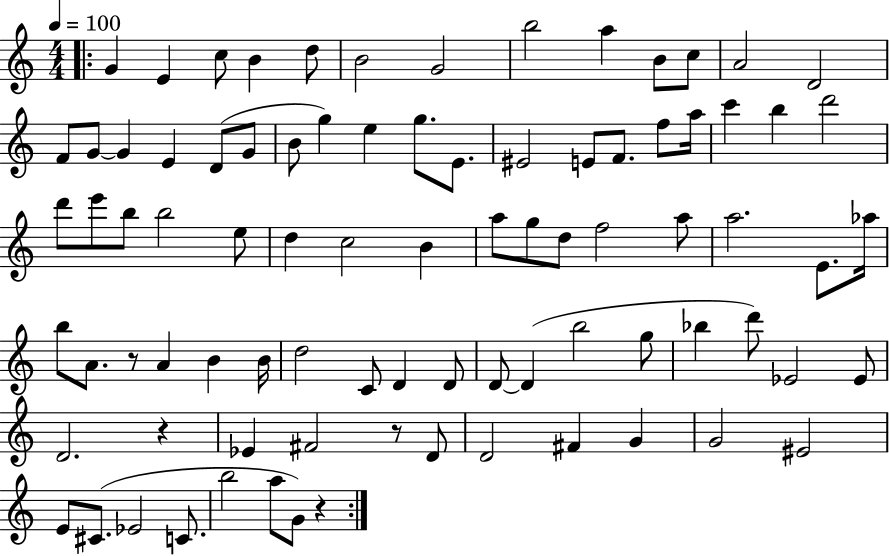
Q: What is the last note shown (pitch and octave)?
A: G4